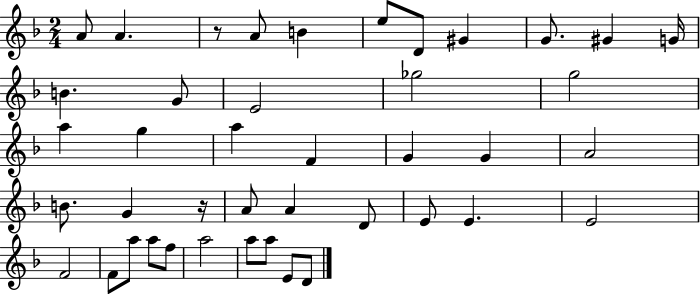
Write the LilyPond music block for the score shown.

{
  \clef treble
  \numericTimeSignature
  \time 2/4
  \key f \major
  a'8 a'4. | r8 a'8 b'4 | e''8 d'8 gis'4 | g'8. gis'4 g'16 | \break b'4. g'8 | e'2 | ges''2 | g''2 | \break a''4 g''4 | a''4 f'4 | g'4 g'4 | a'2 | \break b'8. g'4 r16 | a'8 a'4 d'8 | e'8 e'4. | e'2 | \break f'2 | f'8 a''8 a''8 f''8 | a''2 | a''8 a''8 e'8 d'8 | \break \bar "|."
}